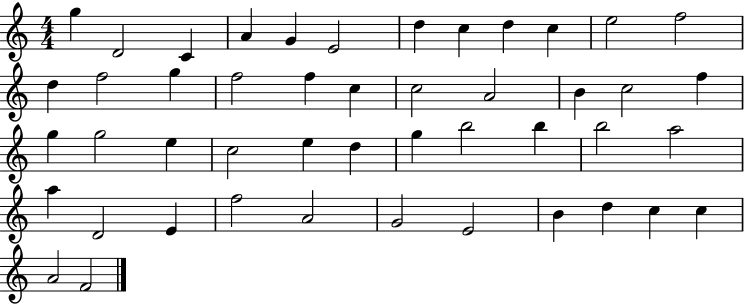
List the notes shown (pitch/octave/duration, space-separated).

G5/q D4/h C4/q A4/q G4/q E4/h D5/q C5/q D5/q C5/q E5/h F5/h D5/q F5/h G5/q F5/h F5/q C5/q C5/h A4/h B4/q C5/h F5/q G5/q G5/h E5/q C5/h E5/q D5/q G5/q B5/h B5/q B5/h A5/h A5/q D4/h E4/q F5/h A4/h G4/h E4/h B4/q D5/q C5/q C5/q A4/h F4/h